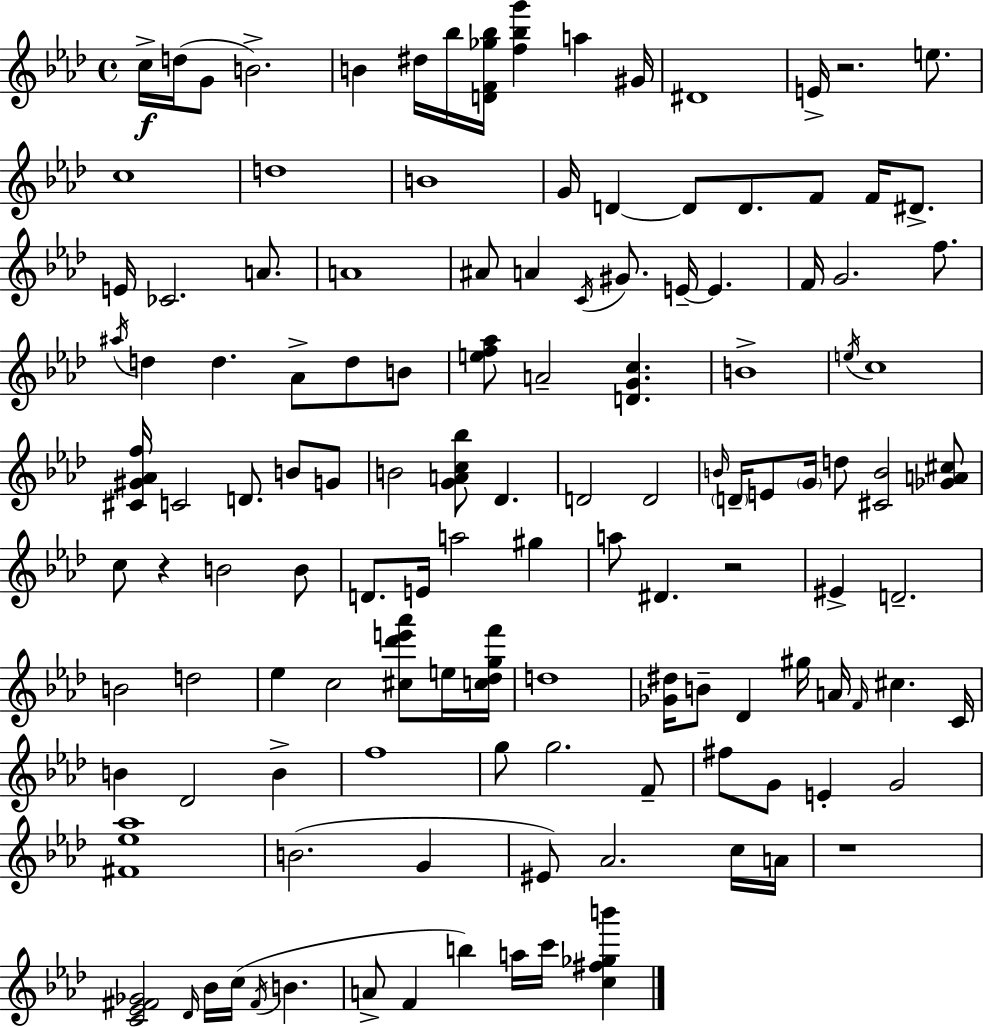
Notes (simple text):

C5/s D5/s G4/e B4/h. B4/q D#5/s Bb5/s [D4,F4,Gb5,Bb5]/s [F5,Bb5,G6]/q A5/q G#4/s D#4/w E4/s R/h. E5/e. C5/w D5/w B4/w G4/s D4/q D4/e D4/e. F4/e F4/s D#4/e. E4/s Cb4/h. A4/e. A4/w A#4/e A4/q {C4/s} G#4/e. E4/s E4/q. F4/s G4/h. F5/e. {A#5/s} D5/q D5/q. Ab4/e D5/e B4/e [E5,F5,Ab5]/e A4/h [D4,G4,C5]/q. B4/w {E5/s} C5/w [C#4,G#4,Ab4,F5]/s C4/h D4/e. B4/e G4/e B4/h [G4,A4,C5,Bb5]/e Db4/q. D4/h D4/h {B4/s} D4/s E4/e G4/s D5/e [C#4,B4]/h [Gb4,A4,C#5]/e C5/e R/q B4/h B4/e D4/e. E4/s A5/h G#5/q A5/e D#4/q. R/h E#4/q D4/h. B4/h D5/h Eb5/q C5/h [C#5,Db6,E6,Ab6]/e E5/s [C5,Db5,G5,F6]/s D5/w [Gb4,D#5]/s B4/e Db4/q G#5/s A4/s {F4/s} C#5/q. C4/s B4/q Db4/h B4/q F5/w G5/e G5/h. F4/e F#5/e G4/e E4/q G4/h [F#4,Eb5,Ab5]/w B4/h. G4/q E#4/e Ab4/h. C5/s A4/s R/w [C4,Eb4,F#4,Gb4]/h {Db4/s} Bb4/s C5/s {F#4/s} B4/q. A4/e F4/q B5/q A5/s C6/s [C5,F#5,Gb5,B6]/q